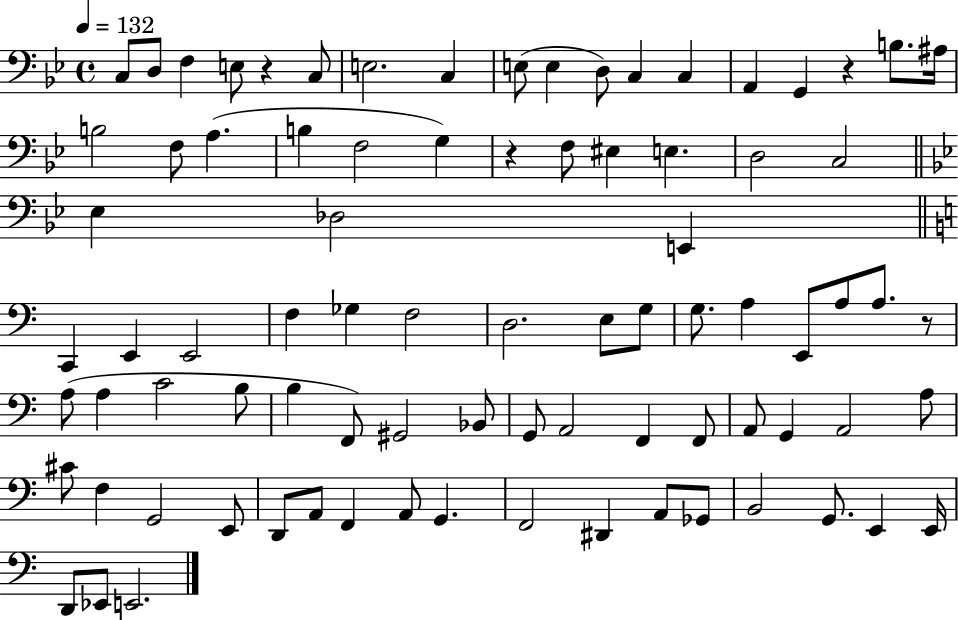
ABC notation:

X:1
T:
M:C
L:1/8
Q:1/4=132
K:Bb clef=bass
C, D, F,2 =E, z2 C, | =E,6 C,2 | (=E, =E,2 D,) C,2 C,2 | A,,2 G,,2 z2 =B,3/2 ^A,/2 |
=B,4 F, (A,3 | =B,2 F,4 G,2) | z2 F, ^E,2 =E,3 | D,4 C,4 ||
K:Bb clef=bass
E,2 _D,4 =E,,2 ||
K:Am clef=bass
C,,2 E,,2 E,,4 | F,2 _G,2 F,4 | D,6 E, G, | G,3/2 A,2 E,, A, A,3/2 z |
(A, A,2 C4 B, | B,2 F,,) ^G,,4 _B,, | G,, A,,4 F,,2 F,, | A,, G,,2 A,,4 A, |
^C F,2 G,,4 E,, | D,, A,, F,,2 A,, G,,3 | F,,4 ^D,,2 A,, _G,, | B,,4 G,,3/2 E,,2 E,,/2 |
D,, _E,, =E,,6 |]